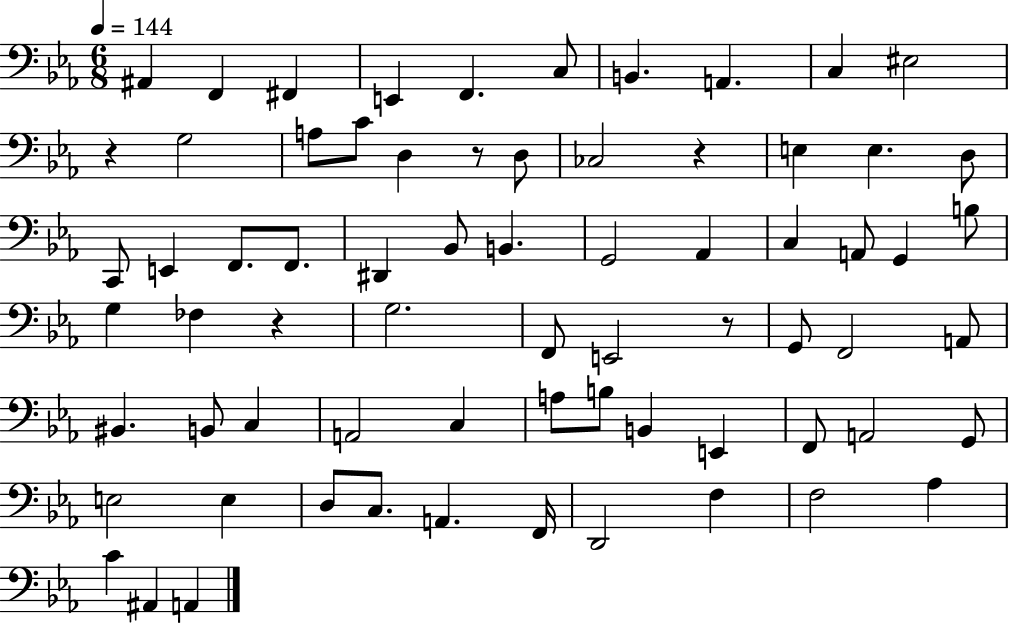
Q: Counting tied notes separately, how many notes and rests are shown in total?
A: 70